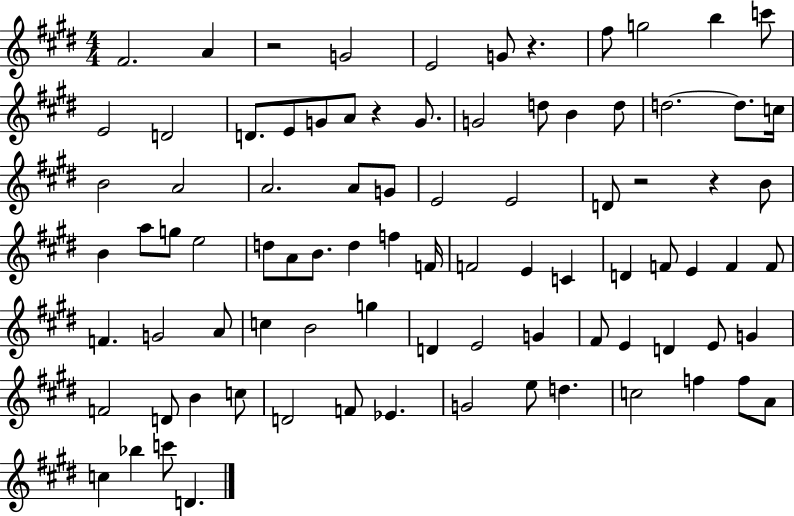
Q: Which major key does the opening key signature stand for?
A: E major